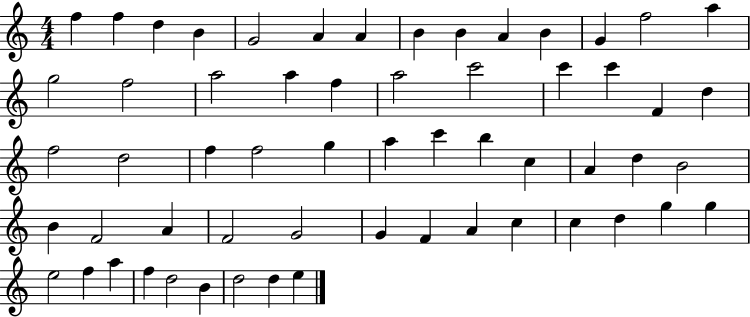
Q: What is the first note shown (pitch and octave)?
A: F5